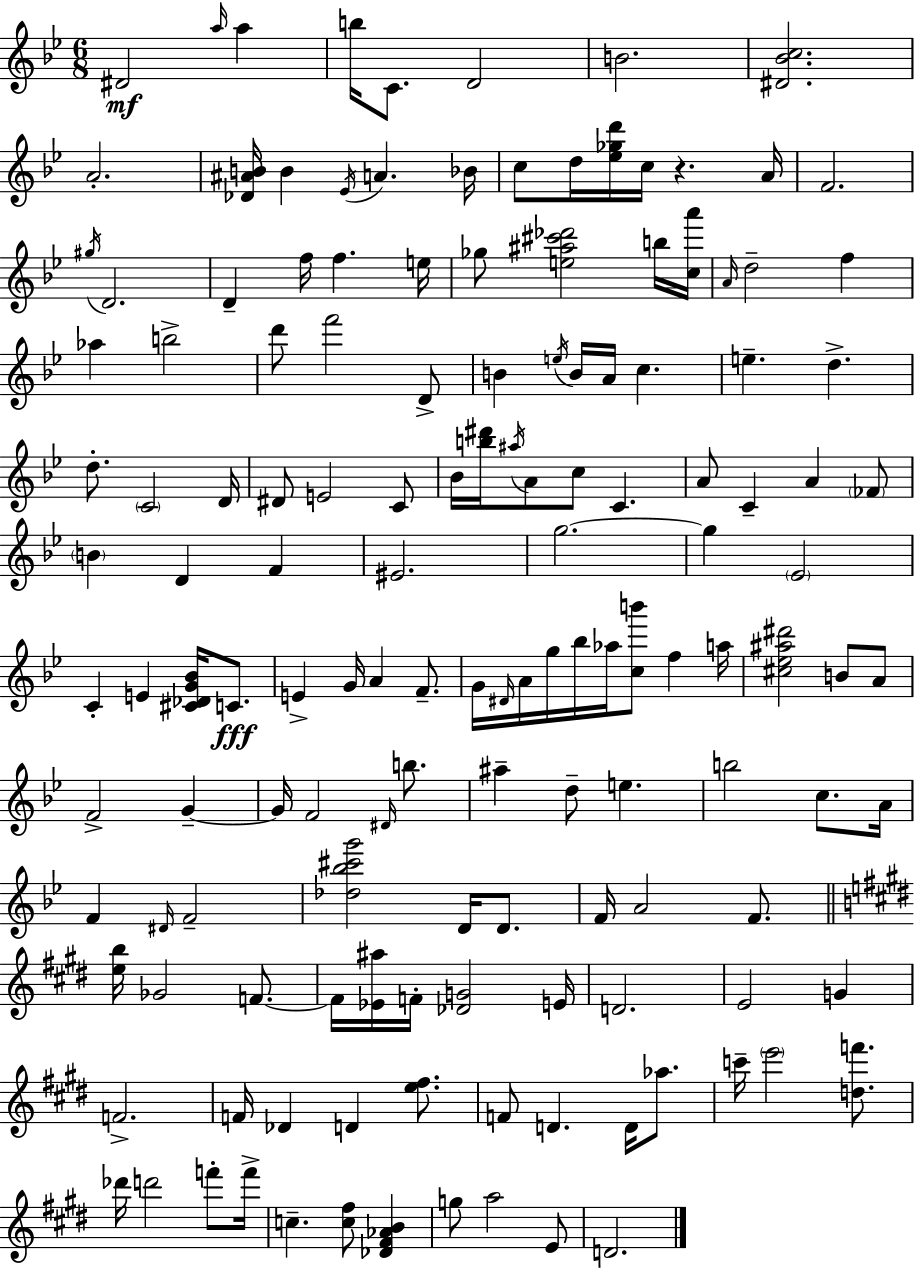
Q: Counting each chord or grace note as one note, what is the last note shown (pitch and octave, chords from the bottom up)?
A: D4